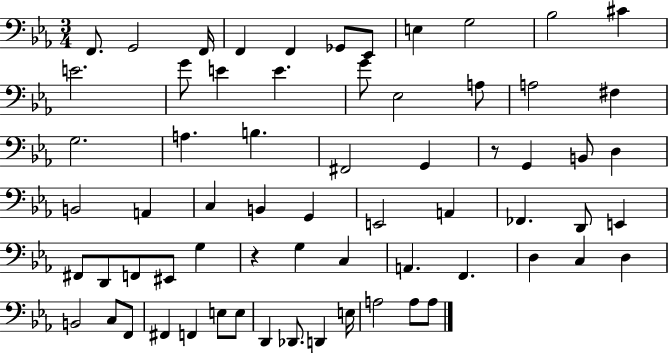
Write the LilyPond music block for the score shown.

{
  \clef bass
  \numericTimeSignature
  \time 3/4
  \key ees \major
  f,8. g,2 f,16 | f,4 f,4 ges,8 ees,8 | e4 g2 | bes2 cis'4 | \break e'2. | g'8 e'4 e'4. | g'8 ees2 a8 | a2 fis4 | \break g2. | a4. b4. | fis,2 g,4 | r8 g,4 b,8 d4 | \break b,2 a,4 | c4 b,4 g,4 | e,2 a,4 | fes,4. d,8 e,4 | \break fis,8 d,8 f,8 eis,8 g4 | r4 g4 c4 | a,4. f,4. | d4 c4 d4 | \break b,2 c8 f,8 | fis,4 f,4 e8 e8 | d,4 des,8. d,4 e16 | a2 a8 a8 | \break \bar "|."
}